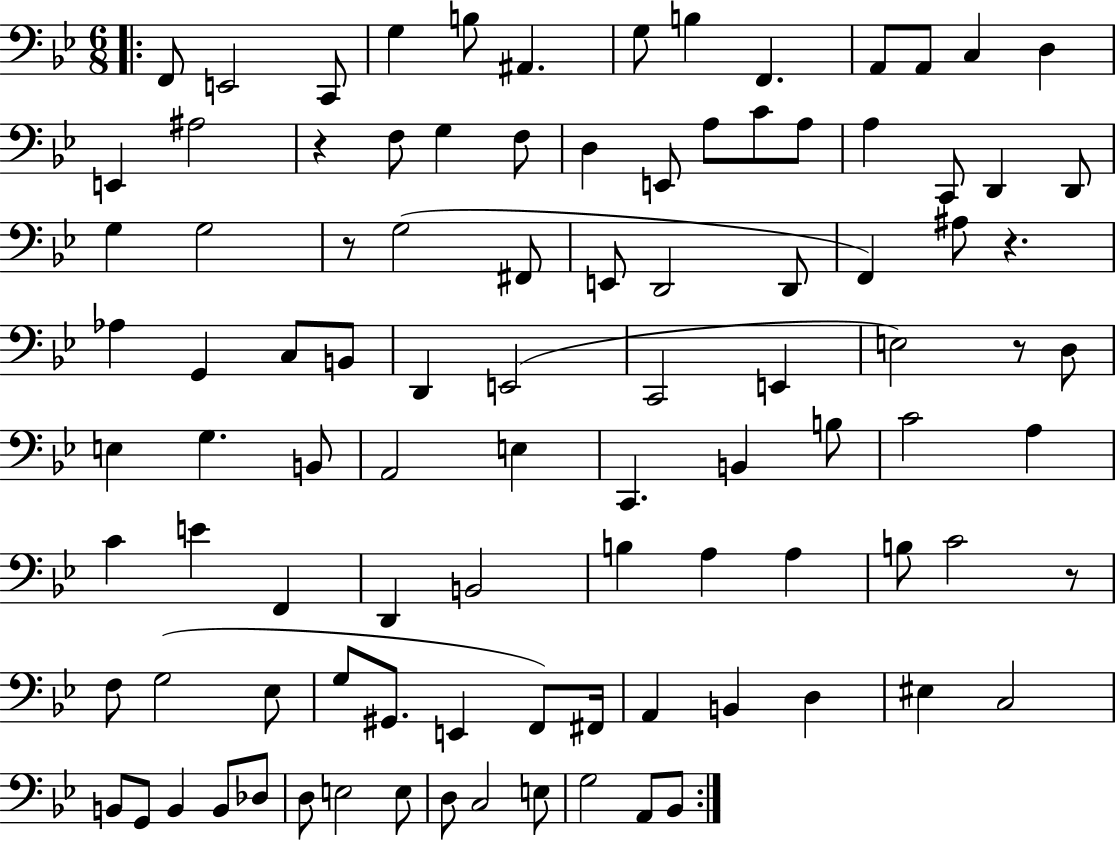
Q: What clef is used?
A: bass